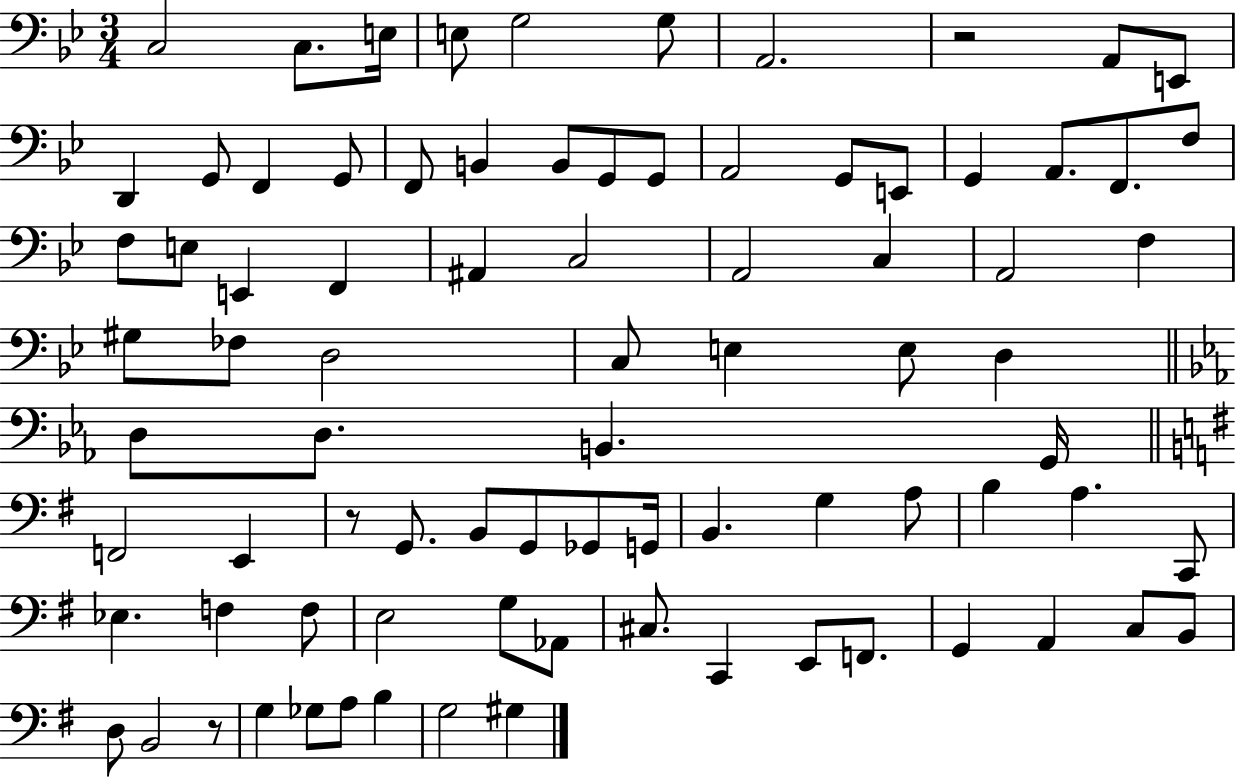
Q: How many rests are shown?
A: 3